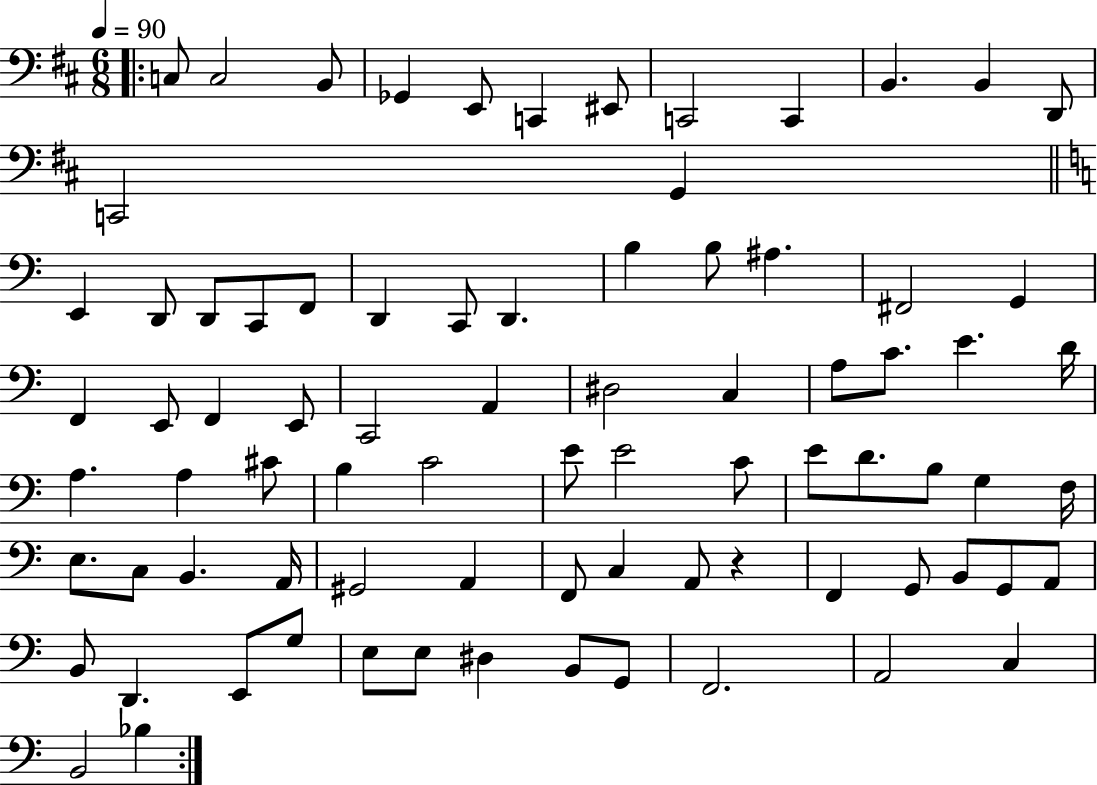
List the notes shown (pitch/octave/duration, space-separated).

C3/e C3/h B2/e Gb2/q E2/e C2/q E#2/e C2/h C2/q B2/q. B2/q D2/e C2/h G2/q E2/q D2/e D2/e C2/e F2/e D2/q C2/e D2/q. B3/q B3/e A#3/q. F#2/h G2/q F2/q E2/e F2/q E2/e C2/h A2/q D#3/h C3/q A3/e C4/e. E4/q. D4/s A3/q. A3/q C#4/e B3/q C4/h E4/e E4/h C4/e E4/e D4/e. B3/e G3/q F3/s E3/e. C3/e B2/q. A2/s G#2/h A2/q F2/e C3/q A2/e R/q F2/q G2/e B2/e G2/e A2/e B2/e D2/q. E2/e G3/e E3/e E3/e D#3/q B2/e G2/e F2/h. A2/h C3/q B2/h Bb3/q